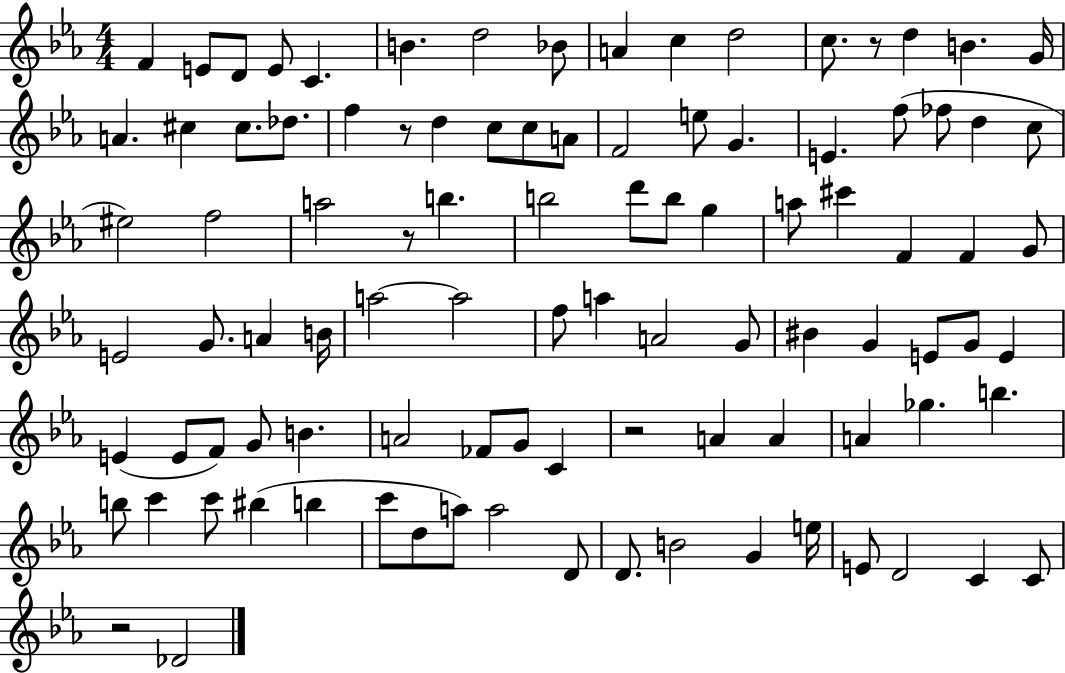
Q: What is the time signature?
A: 4/4